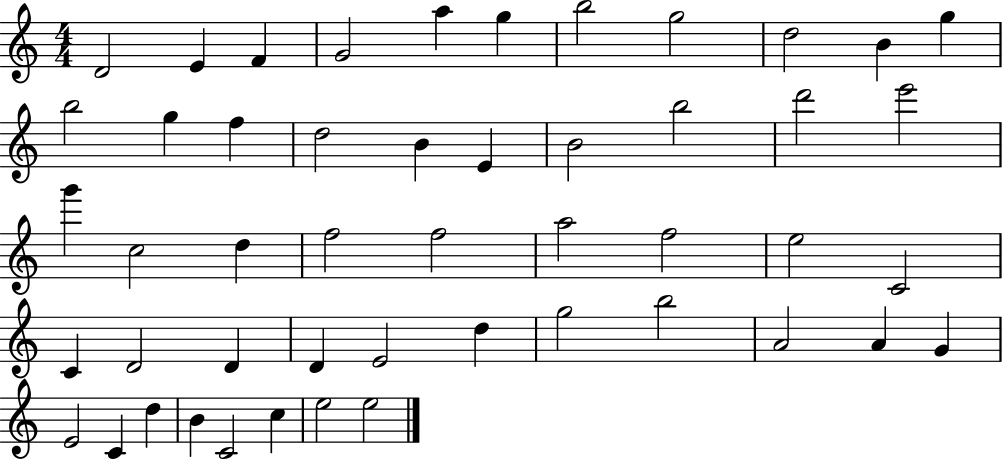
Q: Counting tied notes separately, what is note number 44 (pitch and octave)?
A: D5